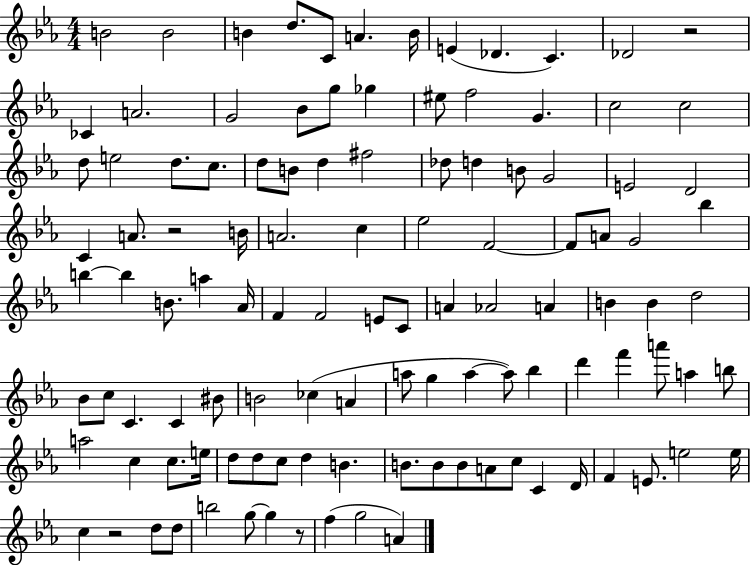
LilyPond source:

{
  \clef treble
  \numericTimeSignature
  \time 4/4
  \key ees \major
  b'2 b'2 | b'4 d''8. c'8 a'4. b'16 | e'4( des'4. c'4.) | des'2 r2 | \break ces'4 a'2. | g'2 bes'8 g''8 ges''4 | eis''8 f''2 g'4. | c''2 c''2 | \break d''8 e''2 d''8. c''8. | d''8 b'8 d''4 fis''2 | des''8 d''4 b'8 g'2 | e'2 d'2 | \break c'4 a'8. r2 b'16 | a'2. c''4 | ees''2 f'2~ | f'8 a'8 g'2 bes''4 | \break b''4~ b''4 b'8. a''4 aes'16 | f'4 f'2 e'8 c'8 | a'4 aes'2 a'4 | b'4 b'4 d''2 | \break bes'8 c''8 c'4. c'4 bis'8 | b'2 ces''4( a'4 | a''8 g''4 a''4~ a''8) bes''4 | d'''4 f'''4 a'''8 a''4 b''8 | \break a''2 c''4 c''8. e''16 | d''8 d''8 c''8 d''4 b'4. | b'8. b'8 b'8 a'8 c''8 c'4 d'16 | f'4 e'8. e''2 e''16 | \break c''4 r2 d''8 d''8 | b''2 g''8~ g''4 r8 | f''4( g''2 a'4) | \bar "|."
}